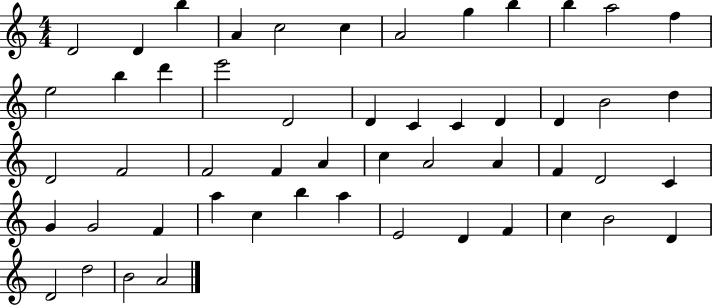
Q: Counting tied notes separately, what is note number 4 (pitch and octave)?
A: A4